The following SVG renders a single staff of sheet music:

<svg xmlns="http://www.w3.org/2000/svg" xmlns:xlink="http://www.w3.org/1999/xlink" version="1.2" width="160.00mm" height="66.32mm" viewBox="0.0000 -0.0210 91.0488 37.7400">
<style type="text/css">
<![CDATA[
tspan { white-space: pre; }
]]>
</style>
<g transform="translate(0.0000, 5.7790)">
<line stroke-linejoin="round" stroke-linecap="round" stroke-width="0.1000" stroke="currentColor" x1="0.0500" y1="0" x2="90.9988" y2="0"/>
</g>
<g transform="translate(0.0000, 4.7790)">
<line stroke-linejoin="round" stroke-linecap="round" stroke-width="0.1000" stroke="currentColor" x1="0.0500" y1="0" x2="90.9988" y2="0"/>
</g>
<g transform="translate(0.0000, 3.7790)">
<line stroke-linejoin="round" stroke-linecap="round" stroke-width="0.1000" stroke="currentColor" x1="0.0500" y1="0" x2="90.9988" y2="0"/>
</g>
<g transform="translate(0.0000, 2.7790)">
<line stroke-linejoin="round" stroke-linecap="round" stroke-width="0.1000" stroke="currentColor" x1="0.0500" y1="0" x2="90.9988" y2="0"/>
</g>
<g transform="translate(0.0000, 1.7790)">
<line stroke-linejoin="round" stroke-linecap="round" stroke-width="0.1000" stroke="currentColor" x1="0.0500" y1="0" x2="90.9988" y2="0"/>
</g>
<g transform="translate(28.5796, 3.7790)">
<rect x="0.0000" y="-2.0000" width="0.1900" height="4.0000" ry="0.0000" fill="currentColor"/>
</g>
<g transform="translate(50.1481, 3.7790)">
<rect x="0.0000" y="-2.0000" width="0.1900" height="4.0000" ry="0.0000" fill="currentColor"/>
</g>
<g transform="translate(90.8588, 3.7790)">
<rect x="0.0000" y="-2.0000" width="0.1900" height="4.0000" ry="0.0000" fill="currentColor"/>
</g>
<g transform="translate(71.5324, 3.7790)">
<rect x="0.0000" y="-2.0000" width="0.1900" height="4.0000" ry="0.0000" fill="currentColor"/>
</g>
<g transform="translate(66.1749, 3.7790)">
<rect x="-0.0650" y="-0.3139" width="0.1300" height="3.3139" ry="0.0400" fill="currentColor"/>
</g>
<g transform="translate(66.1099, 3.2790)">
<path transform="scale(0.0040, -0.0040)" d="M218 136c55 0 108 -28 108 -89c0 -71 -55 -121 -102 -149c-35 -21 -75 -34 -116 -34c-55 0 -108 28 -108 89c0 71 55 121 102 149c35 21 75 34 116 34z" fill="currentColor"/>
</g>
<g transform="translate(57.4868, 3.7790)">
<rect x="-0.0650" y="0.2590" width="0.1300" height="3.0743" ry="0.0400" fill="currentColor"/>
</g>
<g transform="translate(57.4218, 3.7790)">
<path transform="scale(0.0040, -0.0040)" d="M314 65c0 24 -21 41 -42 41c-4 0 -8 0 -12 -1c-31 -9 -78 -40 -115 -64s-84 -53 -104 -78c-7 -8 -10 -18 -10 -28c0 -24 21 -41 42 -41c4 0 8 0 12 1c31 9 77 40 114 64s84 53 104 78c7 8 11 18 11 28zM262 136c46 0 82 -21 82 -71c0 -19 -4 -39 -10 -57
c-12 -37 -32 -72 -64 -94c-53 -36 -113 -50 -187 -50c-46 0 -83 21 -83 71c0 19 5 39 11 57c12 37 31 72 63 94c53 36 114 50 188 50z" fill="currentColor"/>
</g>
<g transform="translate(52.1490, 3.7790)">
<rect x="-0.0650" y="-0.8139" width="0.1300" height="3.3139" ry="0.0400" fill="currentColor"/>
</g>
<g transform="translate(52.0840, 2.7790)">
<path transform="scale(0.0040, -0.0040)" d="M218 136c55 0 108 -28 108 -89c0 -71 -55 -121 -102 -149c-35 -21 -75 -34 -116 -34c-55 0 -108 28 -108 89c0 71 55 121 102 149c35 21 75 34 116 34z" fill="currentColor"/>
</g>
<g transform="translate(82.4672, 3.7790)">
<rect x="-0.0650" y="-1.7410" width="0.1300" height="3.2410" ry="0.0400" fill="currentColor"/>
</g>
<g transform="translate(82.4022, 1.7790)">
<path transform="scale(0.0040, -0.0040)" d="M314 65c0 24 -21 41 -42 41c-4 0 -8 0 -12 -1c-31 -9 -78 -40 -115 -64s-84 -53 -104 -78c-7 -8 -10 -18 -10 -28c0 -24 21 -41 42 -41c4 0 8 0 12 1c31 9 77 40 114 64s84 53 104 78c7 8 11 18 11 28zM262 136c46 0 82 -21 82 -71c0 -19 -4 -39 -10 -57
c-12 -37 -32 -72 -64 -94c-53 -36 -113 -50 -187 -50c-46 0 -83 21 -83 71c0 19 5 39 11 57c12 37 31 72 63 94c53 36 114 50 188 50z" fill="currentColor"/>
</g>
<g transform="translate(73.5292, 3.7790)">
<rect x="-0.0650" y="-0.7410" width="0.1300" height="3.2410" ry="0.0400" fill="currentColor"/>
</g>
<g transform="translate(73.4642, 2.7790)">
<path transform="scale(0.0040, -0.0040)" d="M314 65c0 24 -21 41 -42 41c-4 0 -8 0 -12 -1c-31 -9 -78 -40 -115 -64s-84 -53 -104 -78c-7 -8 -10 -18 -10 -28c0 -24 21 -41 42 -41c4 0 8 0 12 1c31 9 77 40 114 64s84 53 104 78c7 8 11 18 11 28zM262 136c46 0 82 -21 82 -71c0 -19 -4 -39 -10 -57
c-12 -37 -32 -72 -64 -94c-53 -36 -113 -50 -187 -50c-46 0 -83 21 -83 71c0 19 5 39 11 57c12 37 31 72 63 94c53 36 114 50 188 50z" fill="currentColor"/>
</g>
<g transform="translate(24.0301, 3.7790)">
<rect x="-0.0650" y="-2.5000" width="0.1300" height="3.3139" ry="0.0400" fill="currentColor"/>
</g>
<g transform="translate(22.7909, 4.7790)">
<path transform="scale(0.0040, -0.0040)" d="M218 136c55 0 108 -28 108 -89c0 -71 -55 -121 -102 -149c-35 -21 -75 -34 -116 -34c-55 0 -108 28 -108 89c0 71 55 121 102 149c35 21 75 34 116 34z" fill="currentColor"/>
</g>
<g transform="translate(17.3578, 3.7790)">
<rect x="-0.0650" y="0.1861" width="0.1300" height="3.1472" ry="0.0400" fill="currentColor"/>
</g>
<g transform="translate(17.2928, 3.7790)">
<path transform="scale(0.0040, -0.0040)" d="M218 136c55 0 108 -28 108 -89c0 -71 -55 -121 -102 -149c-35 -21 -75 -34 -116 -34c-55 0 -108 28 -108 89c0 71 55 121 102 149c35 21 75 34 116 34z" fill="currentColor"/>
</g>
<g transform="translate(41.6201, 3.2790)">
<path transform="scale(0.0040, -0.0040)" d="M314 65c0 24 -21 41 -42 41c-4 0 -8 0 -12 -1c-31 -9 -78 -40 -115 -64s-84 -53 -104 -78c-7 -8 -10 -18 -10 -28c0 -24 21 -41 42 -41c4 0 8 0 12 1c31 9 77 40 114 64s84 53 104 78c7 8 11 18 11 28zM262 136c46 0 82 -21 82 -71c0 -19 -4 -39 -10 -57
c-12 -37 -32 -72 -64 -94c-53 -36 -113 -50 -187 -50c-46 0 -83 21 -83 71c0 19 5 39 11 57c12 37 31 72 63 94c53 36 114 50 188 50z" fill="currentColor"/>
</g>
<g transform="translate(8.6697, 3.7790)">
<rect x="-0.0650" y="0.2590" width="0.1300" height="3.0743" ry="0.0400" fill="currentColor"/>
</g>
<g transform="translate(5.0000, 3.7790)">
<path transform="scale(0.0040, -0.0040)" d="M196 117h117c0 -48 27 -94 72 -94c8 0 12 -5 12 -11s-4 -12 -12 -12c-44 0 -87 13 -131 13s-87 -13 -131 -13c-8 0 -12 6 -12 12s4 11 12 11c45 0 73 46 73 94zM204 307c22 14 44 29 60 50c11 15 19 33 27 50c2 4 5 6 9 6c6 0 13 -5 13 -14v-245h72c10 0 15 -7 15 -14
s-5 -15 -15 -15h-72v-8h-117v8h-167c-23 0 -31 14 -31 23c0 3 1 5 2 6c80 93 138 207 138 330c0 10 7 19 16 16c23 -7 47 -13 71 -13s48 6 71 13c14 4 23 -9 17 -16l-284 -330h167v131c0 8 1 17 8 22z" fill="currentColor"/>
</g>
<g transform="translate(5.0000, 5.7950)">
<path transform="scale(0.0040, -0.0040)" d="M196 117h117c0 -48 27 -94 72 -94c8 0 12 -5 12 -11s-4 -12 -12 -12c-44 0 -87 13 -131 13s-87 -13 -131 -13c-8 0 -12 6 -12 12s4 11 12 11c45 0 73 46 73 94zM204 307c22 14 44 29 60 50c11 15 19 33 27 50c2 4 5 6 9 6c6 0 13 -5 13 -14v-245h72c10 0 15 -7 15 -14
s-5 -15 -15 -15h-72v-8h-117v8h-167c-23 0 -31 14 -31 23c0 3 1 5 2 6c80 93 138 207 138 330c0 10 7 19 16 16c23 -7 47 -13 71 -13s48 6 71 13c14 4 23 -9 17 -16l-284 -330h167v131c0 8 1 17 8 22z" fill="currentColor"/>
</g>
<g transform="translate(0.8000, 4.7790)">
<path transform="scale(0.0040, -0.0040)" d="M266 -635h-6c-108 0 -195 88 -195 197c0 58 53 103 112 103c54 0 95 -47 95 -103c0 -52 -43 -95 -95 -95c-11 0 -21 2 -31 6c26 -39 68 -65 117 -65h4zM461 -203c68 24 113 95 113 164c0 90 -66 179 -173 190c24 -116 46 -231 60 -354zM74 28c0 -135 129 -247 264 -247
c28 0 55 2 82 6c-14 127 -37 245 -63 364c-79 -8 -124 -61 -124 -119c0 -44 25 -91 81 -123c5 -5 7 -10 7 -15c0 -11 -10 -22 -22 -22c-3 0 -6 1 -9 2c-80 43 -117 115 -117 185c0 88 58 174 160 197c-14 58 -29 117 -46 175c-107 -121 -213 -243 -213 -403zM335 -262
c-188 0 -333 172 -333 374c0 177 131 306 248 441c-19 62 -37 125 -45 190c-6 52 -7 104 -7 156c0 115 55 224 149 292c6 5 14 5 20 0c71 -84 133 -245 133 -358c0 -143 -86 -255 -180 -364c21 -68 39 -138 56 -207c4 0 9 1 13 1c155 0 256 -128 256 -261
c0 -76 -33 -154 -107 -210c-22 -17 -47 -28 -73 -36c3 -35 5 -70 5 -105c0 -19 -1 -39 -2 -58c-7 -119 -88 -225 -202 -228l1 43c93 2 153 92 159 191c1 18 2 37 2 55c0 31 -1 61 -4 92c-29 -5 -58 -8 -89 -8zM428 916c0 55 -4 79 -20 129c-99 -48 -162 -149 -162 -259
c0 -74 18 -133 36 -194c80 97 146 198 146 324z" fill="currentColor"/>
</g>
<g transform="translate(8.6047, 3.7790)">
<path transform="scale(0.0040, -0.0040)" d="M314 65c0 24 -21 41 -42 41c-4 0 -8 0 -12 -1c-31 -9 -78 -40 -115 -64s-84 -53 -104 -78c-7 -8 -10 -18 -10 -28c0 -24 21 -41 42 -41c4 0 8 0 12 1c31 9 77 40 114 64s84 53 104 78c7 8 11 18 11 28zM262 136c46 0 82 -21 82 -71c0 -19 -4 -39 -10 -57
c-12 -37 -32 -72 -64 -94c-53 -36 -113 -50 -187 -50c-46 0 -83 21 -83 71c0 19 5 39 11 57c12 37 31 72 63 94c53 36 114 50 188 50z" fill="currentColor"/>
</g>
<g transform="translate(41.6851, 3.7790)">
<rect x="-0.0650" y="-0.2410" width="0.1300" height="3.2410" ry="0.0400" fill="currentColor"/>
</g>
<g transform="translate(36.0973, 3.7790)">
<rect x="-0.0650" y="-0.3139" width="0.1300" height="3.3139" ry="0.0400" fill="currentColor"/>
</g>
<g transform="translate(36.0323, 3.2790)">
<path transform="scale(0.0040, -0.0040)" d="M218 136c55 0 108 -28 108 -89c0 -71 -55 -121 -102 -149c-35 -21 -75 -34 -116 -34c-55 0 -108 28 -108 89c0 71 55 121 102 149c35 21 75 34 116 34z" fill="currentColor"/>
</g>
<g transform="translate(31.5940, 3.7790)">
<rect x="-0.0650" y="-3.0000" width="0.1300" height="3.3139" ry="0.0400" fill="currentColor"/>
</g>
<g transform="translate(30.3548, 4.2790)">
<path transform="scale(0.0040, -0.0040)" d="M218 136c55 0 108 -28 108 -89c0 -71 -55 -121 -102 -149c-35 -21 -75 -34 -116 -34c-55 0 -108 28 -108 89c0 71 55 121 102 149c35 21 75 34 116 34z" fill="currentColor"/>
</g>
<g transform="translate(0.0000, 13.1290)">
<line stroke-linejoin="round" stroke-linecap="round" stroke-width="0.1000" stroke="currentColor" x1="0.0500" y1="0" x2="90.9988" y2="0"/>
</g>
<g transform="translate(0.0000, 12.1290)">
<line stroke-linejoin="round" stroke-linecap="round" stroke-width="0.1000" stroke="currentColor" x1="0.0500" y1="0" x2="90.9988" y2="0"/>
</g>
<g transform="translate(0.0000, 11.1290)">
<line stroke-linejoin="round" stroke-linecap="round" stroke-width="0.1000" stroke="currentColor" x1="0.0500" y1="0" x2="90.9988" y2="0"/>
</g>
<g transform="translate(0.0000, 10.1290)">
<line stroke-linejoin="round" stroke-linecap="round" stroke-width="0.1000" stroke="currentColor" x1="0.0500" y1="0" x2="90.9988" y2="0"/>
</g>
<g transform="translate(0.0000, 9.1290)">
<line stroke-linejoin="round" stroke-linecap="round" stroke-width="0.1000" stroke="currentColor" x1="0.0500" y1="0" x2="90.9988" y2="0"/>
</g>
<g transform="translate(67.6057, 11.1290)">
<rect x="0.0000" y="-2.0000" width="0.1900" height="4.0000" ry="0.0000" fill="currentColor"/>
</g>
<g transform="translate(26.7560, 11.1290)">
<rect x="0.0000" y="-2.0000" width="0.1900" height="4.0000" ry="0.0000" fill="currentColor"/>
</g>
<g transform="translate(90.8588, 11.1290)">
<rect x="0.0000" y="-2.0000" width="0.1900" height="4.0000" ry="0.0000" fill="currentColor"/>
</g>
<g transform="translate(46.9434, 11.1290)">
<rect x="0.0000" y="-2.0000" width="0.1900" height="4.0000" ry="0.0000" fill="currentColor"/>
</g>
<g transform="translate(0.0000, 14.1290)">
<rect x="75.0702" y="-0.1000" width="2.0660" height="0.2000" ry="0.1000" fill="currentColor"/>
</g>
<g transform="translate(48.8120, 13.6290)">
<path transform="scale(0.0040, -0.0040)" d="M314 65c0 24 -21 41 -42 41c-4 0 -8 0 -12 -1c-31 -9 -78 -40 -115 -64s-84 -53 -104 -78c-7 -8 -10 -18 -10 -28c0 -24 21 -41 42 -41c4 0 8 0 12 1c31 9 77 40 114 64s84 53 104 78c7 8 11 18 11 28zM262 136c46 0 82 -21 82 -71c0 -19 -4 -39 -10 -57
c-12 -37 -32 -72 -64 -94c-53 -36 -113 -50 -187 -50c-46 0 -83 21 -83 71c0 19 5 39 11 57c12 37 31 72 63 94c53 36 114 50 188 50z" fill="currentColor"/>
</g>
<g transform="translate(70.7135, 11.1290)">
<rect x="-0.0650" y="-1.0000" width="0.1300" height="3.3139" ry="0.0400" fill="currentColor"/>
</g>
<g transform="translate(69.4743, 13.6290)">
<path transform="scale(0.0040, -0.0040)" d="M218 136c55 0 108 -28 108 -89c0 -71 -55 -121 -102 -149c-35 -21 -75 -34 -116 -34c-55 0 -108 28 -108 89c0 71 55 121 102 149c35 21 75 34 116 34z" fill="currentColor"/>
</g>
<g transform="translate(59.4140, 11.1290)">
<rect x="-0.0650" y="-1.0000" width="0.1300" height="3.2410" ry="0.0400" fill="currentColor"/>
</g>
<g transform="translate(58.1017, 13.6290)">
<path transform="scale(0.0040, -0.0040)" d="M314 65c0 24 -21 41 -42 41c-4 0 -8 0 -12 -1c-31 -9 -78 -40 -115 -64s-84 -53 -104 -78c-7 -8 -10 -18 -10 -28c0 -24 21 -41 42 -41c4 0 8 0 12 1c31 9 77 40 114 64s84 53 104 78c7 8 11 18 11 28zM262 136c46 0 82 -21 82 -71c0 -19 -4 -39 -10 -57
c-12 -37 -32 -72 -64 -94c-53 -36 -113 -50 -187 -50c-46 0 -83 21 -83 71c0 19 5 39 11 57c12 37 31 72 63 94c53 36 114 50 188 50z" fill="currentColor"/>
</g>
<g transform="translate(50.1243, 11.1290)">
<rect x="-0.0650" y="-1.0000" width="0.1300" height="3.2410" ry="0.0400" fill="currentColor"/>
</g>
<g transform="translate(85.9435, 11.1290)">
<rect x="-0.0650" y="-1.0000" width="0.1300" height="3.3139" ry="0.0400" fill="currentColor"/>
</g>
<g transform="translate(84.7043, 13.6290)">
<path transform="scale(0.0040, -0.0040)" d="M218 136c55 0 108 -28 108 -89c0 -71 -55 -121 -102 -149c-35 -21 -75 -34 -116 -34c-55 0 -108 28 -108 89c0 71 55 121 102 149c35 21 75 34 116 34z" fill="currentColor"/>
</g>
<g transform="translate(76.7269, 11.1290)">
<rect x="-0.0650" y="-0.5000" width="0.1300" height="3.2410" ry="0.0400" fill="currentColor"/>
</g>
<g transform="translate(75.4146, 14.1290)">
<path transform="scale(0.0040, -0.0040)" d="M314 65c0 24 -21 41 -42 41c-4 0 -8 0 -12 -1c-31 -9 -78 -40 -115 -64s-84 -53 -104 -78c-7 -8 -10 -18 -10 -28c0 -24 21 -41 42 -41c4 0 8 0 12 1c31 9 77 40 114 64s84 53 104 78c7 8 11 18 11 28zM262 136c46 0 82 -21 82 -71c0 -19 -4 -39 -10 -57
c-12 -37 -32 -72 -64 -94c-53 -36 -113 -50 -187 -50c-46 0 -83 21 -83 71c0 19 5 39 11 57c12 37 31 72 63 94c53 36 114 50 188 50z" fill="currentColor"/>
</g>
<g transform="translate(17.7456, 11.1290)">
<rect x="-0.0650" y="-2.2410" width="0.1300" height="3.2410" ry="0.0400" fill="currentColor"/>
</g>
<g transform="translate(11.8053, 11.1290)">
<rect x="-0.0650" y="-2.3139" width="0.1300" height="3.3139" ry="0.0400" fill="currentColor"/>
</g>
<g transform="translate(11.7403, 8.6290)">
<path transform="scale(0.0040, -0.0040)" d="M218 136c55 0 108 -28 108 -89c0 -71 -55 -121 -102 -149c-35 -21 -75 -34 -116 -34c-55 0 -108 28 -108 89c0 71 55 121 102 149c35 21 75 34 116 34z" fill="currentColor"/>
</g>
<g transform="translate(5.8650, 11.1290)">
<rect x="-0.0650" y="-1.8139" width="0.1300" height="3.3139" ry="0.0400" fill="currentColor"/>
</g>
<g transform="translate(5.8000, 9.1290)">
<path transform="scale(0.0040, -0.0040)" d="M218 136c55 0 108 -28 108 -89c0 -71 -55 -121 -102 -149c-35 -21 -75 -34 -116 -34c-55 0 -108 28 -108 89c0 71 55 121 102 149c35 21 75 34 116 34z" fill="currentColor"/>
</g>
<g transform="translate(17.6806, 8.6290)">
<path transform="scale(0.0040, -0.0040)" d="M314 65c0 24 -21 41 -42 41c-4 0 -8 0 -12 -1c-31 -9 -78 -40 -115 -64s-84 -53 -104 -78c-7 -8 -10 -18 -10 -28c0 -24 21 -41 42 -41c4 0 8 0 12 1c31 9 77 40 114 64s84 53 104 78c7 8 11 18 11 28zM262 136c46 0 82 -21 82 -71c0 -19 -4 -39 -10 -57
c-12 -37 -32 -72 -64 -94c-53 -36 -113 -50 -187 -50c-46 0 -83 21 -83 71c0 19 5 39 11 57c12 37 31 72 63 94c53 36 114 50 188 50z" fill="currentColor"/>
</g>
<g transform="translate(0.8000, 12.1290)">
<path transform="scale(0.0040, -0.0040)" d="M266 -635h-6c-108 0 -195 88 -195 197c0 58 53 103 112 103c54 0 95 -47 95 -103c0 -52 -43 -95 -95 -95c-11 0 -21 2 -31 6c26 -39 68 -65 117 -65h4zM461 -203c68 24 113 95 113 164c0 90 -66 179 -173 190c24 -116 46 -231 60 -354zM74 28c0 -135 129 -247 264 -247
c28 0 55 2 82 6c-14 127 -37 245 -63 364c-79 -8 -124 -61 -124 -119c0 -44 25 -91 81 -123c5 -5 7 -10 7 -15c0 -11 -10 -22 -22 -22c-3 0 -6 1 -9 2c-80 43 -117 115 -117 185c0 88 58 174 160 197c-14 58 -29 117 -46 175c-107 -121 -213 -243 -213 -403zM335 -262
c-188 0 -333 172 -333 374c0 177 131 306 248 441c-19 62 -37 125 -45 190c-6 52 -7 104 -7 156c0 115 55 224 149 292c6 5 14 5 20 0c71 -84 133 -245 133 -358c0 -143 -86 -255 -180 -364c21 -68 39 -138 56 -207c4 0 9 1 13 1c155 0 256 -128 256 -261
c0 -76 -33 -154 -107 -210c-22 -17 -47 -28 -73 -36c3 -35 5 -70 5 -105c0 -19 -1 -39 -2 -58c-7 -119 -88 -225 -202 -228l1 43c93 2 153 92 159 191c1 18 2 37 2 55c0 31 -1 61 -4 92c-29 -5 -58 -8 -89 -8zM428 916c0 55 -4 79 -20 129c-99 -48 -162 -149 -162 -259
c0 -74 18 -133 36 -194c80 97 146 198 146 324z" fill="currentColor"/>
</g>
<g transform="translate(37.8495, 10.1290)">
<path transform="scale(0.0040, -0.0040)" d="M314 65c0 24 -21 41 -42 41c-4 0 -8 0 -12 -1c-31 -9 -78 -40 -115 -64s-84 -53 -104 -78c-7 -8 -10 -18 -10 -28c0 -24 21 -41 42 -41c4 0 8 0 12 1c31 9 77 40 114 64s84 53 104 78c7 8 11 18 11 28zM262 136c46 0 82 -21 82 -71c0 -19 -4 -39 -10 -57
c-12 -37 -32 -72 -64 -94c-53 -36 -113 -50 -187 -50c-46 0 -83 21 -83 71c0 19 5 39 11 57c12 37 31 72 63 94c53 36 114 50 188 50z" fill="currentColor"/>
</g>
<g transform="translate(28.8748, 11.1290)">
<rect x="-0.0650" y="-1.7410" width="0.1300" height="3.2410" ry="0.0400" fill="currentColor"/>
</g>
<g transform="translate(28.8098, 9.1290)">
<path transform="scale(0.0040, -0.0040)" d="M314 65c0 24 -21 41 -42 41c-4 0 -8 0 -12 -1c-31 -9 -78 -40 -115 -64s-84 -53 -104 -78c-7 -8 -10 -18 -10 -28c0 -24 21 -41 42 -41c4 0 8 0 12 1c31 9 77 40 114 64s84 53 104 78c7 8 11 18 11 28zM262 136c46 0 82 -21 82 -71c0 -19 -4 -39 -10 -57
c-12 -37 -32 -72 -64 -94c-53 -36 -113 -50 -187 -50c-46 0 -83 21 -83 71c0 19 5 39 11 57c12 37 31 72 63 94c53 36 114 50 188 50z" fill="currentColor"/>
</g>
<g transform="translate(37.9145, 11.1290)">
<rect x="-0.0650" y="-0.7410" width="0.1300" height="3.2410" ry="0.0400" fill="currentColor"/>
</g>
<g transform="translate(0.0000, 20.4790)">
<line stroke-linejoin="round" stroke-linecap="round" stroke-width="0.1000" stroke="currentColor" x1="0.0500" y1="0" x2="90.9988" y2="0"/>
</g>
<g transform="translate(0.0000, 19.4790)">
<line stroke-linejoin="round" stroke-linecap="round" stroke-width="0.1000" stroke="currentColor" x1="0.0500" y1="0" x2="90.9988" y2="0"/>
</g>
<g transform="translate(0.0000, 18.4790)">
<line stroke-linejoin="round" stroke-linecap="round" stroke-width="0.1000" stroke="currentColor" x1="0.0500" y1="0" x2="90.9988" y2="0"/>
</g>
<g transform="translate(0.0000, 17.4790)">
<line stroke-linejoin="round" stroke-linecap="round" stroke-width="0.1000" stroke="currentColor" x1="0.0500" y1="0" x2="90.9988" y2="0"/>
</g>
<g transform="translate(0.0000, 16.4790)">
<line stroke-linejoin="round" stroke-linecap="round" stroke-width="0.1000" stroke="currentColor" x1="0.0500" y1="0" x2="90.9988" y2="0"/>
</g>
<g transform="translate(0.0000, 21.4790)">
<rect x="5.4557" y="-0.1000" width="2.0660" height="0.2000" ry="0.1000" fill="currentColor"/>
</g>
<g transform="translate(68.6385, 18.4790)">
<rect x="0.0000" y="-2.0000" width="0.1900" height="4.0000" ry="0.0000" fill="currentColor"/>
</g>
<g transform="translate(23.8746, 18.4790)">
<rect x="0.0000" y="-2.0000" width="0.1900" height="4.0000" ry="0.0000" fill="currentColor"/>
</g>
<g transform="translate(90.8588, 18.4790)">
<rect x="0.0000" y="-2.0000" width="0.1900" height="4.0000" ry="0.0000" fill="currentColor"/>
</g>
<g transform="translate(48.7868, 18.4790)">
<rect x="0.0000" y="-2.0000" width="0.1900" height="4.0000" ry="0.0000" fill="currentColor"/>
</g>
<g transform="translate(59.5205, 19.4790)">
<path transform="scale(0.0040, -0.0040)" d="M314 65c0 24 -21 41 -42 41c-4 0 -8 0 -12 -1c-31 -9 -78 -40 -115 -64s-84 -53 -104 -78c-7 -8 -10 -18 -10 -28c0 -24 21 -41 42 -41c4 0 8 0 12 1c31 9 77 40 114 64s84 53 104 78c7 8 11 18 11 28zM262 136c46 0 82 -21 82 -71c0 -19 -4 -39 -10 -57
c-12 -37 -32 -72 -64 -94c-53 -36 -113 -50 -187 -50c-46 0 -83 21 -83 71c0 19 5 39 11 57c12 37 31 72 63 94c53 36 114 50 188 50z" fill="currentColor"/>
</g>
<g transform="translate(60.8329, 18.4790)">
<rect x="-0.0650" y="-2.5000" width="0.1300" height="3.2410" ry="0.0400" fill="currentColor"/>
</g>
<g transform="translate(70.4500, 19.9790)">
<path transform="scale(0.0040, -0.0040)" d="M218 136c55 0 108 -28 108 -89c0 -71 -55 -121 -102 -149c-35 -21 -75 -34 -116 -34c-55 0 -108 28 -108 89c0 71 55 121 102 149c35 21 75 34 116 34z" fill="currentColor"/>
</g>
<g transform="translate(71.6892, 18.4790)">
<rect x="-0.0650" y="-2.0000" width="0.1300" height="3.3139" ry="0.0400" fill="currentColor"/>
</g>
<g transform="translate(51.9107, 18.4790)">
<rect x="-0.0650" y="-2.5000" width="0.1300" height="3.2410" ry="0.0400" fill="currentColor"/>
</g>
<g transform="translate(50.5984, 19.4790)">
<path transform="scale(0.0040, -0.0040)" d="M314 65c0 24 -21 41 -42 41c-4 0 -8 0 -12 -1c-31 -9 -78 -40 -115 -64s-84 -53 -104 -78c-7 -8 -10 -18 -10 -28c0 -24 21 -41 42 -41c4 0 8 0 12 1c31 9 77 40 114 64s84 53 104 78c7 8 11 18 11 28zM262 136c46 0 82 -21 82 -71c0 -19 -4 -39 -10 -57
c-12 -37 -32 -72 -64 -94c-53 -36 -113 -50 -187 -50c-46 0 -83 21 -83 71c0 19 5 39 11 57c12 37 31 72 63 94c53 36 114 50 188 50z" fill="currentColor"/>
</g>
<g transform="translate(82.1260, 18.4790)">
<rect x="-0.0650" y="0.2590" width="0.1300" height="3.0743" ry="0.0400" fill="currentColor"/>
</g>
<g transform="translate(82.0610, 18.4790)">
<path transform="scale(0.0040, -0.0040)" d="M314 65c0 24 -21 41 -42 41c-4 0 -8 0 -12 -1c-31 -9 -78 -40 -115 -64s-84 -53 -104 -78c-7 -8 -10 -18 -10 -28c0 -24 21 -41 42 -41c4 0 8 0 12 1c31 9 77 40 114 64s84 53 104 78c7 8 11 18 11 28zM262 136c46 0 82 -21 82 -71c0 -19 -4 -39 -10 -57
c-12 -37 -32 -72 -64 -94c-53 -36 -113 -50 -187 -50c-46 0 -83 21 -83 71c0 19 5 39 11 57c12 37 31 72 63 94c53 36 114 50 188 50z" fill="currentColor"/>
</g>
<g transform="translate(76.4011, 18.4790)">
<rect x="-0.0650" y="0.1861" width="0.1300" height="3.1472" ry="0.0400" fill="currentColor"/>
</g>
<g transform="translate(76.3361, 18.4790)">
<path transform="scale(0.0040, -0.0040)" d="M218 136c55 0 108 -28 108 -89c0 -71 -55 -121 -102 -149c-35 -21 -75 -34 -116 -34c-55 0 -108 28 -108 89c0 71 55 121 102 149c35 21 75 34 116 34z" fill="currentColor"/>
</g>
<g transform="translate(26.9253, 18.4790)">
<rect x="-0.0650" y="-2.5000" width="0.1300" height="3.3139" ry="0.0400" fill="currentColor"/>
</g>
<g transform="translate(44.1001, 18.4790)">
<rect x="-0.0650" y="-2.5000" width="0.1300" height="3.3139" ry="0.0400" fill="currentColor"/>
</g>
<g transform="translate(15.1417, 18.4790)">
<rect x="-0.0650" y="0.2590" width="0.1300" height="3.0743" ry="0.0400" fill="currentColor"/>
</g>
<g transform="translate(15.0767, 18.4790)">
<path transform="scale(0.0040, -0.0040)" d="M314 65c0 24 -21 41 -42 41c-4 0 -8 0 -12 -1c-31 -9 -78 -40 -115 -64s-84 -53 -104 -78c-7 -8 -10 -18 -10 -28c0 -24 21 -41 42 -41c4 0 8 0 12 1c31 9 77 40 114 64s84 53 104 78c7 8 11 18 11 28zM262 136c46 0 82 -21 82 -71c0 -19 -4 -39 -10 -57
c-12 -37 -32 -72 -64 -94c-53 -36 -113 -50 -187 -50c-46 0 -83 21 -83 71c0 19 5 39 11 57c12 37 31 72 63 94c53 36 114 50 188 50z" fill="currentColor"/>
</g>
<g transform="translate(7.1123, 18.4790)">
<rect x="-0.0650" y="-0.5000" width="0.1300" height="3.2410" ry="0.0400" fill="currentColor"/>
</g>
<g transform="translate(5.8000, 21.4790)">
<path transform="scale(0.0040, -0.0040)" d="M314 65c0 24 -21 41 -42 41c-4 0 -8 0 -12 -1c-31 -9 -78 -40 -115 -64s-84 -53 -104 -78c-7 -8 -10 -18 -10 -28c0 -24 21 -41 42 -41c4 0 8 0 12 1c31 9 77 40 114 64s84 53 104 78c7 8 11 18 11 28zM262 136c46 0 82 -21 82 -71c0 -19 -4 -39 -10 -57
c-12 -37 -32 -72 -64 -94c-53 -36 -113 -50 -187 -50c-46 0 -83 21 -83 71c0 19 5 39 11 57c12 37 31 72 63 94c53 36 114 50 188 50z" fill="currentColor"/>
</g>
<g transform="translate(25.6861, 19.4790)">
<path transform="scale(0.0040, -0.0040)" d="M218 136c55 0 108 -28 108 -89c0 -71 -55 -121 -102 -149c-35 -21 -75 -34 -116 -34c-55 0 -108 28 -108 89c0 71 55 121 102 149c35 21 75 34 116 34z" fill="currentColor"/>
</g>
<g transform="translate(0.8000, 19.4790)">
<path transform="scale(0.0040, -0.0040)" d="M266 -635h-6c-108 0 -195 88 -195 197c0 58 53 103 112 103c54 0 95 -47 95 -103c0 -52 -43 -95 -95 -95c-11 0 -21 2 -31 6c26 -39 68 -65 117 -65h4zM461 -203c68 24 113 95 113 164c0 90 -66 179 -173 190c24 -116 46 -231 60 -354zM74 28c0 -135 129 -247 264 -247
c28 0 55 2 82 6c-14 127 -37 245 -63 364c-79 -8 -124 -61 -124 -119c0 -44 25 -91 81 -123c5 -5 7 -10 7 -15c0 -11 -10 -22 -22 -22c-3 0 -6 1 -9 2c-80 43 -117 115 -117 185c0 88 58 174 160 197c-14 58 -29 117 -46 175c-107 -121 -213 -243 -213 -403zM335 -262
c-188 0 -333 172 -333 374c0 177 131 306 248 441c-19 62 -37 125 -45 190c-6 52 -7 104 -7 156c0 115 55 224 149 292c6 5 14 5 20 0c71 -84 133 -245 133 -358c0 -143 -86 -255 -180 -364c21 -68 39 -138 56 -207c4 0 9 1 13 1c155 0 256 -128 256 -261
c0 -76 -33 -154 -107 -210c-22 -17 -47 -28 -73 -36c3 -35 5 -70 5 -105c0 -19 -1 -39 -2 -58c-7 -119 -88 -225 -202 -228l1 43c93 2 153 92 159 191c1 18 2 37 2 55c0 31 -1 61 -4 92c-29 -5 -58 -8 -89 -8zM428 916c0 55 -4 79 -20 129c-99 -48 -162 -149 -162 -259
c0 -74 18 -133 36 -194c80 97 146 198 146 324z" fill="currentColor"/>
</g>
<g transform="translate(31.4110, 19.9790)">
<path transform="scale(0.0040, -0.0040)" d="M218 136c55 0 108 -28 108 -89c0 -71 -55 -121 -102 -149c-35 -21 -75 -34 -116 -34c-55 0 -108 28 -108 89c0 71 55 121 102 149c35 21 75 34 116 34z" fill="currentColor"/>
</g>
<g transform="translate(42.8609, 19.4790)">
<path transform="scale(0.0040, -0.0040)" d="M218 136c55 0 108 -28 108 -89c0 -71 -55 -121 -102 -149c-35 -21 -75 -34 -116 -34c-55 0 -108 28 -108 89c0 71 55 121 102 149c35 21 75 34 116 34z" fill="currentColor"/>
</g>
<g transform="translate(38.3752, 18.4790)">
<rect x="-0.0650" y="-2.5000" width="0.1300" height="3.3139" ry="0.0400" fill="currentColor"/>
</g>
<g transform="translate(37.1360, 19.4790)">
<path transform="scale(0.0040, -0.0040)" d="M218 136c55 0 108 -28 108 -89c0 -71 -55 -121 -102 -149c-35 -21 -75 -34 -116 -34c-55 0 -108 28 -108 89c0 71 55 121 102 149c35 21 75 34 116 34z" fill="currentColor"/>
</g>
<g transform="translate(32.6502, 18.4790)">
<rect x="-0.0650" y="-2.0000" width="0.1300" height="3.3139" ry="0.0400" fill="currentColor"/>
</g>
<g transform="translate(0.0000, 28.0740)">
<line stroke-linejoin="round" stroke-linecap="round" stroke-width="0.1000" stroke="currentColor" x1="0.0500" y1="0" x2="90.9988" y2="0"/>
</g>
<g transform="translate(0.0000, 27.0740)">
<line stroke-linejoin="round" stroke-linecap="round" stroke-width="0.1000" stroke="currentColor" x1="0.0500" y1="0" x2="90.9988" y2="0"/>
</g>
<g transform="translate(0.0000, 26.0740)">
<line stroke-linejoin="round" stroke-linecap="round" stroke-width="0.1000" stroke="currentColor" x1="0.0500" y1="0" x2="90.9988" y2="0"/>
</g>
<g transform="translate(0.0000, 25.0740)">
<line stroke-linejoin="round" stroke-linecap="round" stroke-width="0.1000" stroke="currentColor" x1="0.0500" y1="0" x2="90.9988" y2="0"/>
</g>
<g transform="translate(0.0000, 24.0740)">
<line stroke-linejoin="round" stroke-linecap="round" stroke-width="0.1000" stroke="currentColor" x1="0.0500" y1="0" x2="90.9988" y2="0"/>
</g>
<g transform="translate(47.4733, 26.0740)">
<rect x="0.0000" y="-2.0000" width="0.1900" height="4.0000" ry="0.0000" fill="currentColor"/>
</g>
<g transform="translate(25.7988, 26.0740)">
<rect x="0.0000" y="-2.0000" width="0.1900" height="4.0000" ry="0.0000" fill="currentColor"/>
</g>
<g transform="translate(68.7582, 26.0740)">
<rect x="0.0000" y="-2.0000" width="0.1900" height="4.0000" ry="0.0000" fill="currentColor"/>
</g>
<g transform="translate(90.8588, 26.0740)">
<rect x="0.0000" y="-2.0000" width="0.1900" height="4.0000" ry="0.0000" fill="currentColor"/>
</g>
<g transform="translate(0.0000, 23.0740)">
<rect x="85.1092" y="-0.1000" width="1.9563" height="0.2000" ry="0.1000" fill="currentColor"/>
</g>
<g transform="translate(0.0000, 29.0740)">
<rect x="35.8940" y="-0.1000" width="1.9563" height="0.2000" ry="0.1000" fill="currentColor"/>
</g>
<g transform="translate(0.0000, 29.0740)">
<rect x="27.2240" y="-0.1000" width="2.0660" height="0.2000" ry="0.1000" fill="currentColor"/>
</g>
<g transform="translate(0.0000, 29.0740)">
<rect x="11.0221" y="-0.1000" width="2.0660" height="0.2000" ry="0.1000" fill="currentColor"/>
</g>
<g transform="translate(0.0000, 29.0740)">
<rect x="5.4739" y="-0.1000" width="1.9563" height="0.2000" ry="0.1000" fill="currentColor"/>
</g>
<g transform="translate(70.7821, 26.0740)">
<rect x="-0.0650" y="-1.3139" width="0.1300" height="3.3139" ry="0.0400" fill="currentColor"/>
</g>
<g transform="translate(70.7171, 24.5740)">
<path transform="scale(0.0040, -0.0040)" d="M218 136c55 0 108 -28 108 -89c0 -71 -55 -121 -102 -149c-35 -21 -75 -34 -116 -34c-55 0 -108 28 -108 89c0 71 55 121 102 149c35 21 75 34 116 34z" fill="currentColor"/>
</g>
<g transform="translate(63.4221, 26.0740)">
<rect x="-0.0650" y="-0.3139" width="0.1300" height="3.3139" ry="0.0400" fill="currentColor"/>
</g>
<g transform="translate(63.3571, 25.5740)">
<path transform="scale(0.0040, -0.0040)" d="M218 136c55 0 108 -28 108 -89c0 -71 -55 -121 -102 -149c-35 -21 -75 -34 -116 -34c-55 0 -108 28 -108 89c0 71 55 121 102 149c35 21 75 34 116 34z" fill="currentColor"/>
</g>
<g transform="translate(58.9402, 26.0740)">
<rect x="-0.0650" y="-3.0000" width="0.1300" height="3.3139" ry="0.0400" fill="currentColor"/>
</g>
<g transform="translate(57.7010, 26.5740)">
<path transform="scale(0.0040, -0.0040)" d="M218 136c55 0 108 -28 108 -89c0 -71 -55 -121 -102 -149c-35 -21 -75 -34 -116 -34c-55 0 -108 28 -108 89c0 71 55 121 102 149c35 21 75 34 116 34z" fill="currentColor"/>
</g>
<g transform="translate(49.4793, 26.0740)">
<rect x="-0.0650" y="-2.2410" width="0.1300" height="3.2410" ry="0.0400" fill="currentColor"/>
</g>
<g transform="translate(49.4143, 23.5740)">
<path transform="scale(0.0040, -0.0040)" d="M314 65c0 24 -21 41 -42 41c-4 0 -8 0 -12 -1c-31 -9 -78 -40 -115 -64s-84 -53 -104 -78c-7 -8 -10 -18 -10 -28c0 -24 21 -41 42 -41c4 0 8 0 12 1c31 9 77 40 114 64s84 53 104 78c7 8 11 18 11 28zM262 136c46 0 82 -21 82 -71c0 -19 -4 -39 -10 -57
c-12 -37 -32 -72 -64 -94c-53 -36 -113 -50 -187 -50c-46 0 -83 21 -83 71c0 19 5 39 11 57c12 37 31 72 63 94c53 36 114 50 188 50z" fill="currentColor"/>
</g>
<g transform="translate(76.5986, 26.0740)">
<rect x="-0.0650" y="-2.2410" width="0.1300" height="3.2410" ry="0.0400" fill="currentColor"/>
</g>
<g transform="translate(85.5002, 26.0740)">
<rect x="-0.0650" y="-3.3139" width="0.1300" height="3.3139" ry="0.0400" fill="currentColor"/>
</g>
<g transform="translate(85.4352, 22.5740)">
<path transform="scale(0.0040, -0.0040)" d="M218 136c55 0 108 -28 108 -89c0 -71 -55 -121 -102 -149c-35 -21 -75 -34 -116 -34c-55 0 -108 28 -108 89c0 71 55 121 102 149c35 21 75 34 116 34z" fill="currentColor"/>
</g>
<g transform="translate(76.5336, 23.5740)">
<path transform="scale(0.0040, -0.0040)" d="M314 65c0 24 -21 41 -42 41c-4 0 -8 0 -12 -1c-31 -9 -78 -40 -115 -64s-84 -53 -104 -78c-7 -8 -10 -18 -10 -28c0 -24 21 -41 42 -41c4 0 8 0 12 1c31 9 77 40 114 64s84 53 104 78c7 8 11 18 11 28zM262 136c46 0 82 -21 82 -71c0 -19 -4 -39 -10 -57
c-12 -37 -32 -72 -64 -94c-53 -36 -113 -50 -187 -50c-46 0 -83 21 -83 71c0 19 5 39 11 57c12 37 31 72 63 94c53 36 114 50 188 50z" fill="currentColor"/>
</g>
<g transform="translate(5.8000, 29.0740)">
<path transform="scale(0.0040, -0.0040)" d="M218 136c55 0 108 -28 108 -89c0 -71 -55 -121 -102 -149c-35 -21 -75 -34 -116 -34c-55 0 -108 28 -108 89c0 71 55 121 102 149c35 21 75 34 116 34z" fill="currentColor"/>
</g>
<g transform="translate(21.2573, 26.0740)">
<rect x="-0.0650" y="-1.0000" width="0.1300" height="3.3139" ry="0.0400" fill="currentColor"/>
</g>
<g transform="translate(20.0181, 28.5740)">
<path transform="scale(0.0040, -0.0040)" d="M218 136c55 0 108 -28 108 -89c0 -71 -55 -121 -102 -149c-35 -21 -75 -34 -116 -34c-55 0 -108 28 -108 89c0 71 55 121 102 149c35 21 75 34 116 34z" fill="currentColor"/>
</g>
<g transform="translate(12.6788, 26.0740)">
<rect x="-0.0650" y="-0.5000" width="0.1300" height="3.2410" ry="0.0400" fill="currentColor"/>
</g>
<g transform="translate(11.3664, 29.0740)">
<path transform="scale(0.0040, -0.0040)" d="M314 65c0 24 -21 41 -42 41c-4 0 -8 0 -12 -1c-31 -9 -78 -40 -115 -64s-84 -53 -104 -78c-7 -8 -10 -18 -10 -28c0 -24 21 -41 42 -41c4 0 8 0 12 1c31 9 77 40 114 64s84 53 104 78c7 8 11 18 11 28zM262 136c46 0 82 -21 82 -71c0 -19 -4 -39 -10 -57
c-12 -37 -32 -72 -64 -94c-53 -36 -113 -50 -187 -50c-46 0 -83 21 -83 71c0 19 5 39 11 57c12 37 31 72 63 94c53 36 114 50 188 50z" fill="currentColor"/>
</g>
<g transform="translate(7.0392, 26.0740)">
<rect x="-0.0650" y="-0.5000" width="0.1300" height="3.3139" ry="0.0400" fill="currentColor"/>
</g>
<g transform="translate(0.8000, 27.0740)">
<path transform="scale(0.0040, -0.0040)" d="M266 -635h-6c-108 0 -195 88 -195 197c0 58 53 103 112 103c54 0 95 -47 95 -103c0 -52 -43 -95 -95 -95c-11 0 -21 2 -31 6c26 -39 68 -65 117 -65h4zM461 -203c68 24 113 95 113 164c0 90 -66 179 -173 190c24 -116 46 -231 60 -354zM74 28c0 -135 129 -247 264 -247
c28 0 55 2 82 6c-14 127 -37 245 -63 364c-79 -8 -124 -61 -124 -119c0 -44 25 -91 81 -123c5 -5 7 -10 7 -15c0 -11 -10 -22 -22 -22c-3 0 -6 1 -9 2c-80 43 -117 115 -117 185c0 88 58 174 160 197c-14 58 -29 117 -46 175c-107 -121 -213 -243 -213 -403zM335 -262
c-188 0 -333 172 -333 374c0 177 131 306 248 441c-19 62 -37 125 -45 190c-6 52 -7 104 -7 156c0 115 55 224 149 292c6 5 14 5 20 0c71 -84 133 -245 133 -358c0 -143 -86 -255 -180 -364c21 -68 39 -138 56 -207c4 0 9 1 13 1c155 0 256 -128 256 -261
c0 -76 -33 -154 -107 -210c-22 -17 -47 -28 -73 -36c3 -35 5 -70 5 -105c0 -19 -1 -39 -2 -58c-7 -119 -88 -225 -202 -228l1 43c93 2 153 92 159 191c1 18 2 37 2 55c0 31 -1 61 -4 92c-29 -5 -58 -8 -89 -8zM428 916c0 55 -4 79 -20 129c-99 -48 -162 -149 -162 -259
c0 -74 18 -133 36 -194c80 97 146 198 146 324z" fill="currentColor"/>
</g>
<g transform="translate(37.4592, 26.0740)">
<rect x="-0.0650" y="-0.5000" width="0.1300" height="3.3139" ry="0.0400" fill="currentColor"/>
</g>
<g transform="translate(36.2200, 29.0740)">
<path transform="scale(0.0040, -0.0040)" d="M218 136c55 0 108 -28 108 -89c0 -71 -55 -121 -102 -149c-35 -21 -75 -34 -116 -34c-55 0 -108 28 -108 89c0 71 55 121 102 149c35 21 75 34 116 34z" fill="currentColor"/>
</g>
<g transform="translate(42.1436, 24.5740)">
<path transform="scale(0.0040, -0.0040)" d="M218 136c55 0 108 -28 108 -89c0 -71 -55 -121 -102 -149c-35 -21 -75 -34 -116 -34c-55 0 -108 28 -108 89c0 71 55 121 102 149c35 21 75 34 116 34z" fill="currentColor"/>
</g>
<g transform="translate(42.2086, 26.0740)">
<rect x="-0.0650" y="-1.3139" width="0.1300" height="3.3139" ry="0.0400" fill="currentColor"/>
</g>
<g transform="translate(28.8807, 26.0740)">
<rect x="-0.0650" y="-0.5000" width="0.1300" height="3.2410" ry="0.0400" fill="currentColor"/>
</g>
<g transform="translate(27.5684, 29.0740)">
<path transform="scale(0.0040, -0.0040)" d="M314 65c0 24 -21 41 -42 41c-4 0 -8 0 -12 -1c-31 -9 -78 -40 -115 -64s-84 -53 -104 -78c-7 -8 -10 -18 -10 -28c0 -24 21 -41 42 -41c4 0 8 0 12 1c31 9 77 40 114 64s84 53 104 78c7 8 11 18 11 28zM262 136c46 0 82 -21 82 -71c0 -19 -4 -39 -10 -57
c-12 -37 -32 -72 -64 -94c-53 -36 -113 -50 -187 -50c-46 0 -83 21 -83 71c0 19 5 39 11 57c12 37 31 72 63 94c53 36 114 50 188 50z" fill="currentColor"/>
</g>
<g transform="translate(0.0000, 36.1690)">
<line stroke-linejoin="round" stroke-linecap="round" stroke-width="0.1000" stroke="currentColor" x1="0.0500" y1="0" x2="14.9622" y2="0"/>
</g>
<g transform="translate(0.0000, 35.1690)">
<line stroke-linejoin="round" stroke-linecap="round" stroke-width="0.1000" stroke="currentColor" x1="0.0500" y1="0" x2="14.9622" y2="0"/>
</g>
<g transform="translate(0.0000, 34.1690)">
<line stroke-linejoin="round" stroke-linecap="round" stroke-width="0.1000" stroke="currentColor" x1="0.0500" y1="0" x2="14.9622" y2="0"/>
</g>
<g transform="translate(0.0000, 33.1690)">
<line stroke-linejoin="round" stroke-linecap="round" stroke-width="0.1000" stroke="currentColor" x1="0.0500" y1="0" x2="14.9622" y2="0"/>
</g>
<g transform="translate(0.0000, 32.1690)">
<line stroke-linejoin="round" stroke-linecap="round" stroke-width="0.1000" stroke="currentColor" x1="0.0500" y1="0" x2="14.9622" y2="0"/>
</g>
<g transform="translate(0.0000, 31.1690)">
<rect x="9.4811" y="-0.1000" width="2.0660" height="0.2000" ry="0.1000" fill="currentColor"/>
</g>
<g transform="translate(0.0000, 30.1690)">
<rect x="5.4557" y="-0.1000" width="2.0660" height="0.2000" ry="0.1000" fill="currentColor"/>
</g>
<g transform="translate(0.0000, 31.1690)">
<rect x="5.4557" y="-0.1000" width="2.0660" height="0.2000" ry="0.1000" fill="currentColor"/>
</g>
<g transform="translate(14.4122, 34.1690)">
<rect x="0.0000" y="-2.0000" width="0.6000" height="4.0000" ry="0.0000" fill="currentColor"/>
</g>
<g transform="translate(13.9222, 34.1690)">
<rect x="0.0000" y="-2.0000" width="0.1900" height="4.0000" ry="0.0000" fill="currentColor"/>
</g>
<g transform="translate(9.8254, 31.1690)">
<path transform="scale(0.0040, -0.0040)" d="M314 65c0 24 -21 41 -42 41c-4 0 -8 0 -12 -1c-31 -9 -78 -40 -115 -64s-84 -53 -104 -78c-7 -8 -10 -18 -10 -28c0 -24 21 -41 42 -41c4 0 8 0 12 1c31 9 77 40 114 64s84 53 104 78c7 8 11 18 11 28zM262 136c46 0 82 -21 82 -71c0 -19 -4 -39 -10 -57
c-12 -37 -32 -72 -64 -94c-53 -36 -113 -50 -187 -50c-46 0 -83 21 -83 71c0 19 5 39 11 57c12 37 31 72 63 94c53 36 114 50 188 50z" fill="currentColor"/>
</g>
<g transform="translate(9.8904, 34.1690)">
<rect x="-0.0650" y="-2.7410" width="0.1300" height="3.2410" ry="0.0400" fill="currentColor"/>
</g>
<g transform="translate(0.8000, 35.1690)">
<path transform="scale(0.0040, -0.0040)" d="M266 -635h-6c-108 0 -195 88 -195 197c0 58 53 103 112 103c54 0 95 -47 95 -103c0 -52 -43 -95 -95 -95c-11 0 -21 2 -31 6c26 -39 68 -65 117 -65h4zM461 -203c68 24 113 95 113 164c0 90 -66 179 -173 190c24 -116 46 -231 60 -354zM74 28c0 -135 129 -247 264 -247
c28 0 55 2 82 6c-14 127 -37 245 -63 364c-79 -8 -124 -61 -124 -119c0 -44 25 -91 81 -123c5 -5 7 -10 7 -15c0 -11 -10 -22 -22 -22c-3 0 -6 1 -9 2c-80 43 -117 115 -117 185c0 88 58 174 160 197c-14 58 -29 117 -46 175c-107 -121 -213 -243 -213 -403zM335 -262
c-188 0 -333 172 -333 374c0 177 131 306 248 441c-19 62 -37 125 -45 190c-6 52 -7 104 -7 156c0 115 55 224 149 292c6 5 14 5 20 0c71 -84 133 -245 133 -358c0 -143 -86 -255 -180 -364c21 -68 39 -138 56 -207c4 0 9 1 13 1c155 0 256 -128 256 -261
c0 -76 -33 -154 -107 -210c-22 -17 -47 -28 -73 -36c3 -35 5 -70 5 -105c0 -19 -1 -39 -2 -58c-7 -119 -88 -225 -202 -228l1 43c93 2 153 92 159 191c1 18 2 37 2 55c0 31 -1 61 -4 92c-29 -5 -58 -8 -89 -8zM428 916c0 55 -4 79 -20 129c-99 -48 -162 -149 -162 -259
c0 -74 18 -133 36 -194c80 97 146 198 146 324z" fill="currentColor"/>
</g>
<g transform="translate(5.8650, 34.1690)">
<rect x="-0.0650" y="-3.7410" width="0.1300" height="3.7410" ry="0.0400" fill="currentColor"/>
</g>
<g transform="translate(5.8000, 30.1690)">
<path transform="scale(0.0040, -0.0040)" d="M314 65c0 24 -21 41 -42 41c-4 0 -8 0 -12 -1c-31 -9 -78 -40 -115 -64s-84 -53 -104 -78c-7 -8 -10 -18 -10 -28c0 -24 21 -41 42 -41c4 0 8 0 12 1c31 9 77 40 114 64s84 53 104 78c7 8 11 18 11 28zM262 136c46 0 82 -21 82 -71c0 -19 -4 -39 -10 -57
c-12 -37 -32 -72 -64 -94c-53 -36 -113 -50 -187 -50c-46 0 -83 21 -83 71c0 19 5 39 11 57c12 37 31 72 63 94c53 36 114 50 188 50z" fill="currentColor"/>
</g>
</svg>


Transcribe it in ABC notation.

X:1
T:
M:4/4
L:1/8
K:C
B4 B2 G2 | A2 c2 c4 | d2 B4 c2 | d4 f4 |
f2 g2 g4 | f4 d4 | D4 D4 | D2 C4 D2 |
C4 B4 | G2 F2 G2 G2 | G4 G4 | F2 B2 B4 |
C2 C4 D2 | C4 C2 e2 | g4 A2 c2 | e2 g4 b2 |
c'4 a4 |]